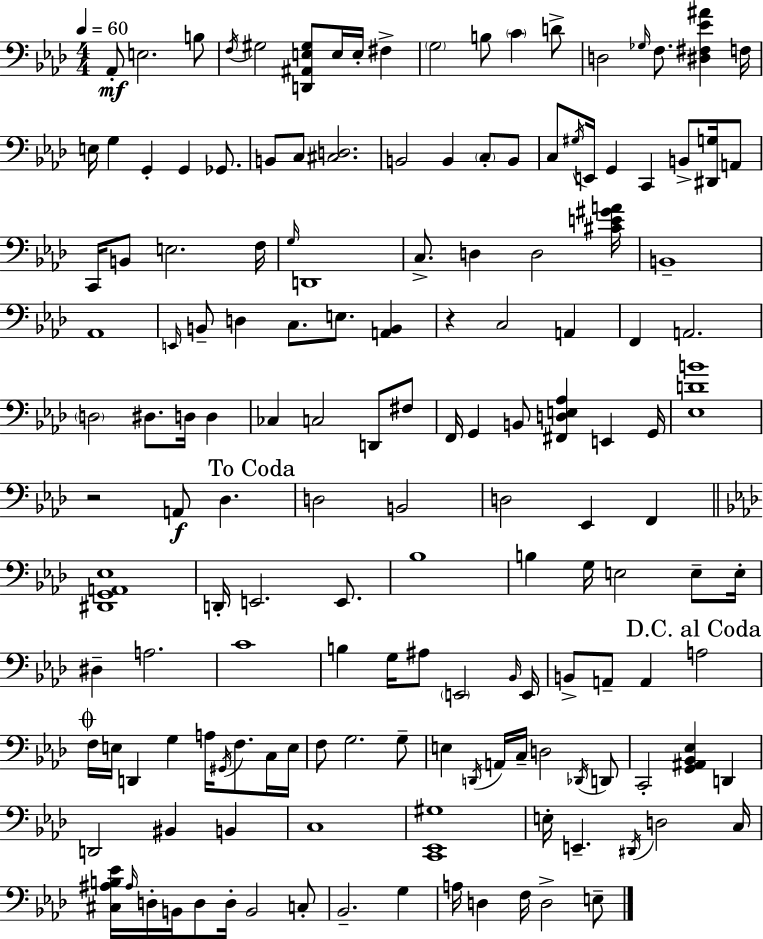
{
  \clef bass
  \numericTimeSignature
  \time 4/4
  \key aes \major
  \tempo 4 = 60
  aes,8-.\mf e2. b8 | \acciaccatura { f16 } gis2 <d, ais, e gis>8 e16 e16-. fis4-> | \parenthesize g2 b8 \parenthesize c'4 d'8-> | d2 \grace { ges16 } f8. <dis fis ees' ais'>4 f16 | \break e16 g4 g,4-. g,4 ges,8. | b,8 c8 <cis d>2. | b,2 b,4 \parenthesize c8-. b,8 | c8 \acciaccatura { gis16 } e,16 g,4 c,4 b,8-> <dis, g>16 a,8 | \break c,16 b,8 e2. f16 | \grace { g16 } d,1 | c8.-> d4 d2 <cis' e' gis' a'>16 | b,1-- | \break aes,1 | \grace { e,16 } b,8-- d4 c8. e8. <a, b,>4 | r4 c2 a,4 | f,4 a,2. | \break \parenthesize d2 dis8. d16 d4 | ces4 c2 d,8 fis8 | f,16 g,4 b,8 <fis, d e aes>4 e,4 g,16 | <ees d' b'>1 | \break r2 a,8\f des4. | \once \override Score.RehearsalMark.break-visibility = #begin-of-line-invisible \once \override Score.RehearsalMark.self-alignment-X = #RIGHT \mark "To Coda" d2 b,2 | d2 ees,4 f,4 | \bar "||" \break \key aes \major <dis, g, a, ees>1 | d,16-. e,2. e,8. | bes1 | b4 g16 e2 e8-- e16-. | \break dis4-- a2. | c'1 | b4 g16 ais8 \parenthesize e,2 \grace { bes,16 } e,16 | b,8-> a,8-- a,4 a2 | \break \once \override Score.RehearsalMark.break-visibility = #begin-of-line-invisible \once \override Score.RehearsalMark.self-alignment-X = #RIGHT \mark "D.C. al Coda" <>^\markup { \musicglyph "scripts.coda" } f16 e16 d,4 g4 a16 \acciaccatura { gis,16 } f8. c16 e16 | f8 g2. g8-- | e4 \acciaccatura { d,16 } a,16 c16-- d2 \acciaccatura { des,16 } d,8 | c,2-. <g, ais, bes, ees>4 d,4 | \break d,2 bis,4 b,4 | c1 | <c, ees, gis>1 | e16-. e,4.-- \acciaccatura { dis,16 } d2 c16 | \break <cis ais b ees'>16 \grace { ais16 } d16-. b,16 d8 d16-. b,2 c8-. | bes,2.-- g4 | a16 d4 f16 d2-> e8-- | \bar "|."
}